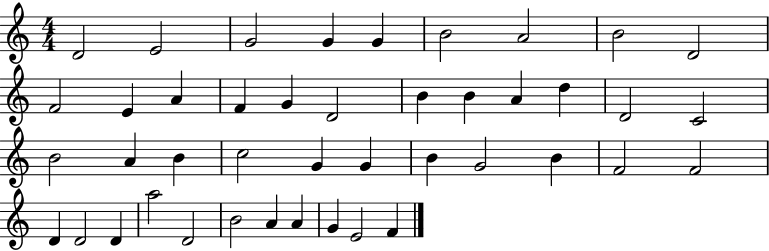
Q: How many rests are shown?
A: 0